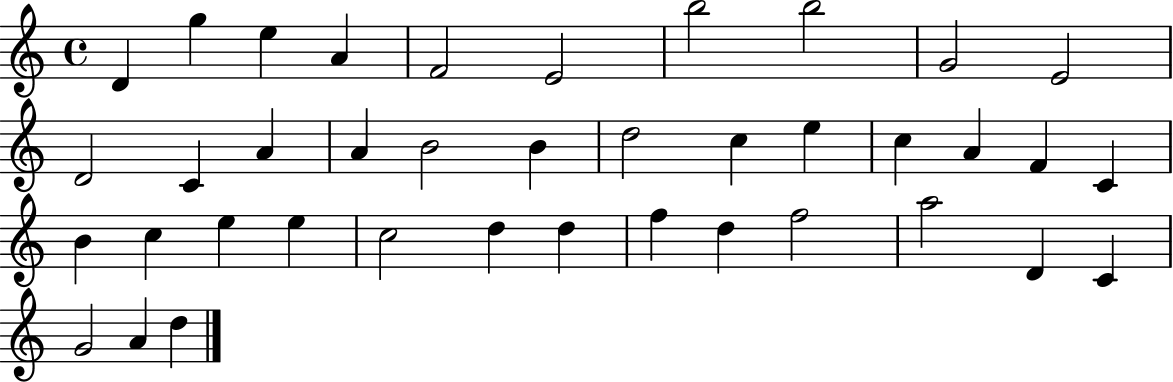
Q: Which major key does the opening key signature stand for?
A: C major